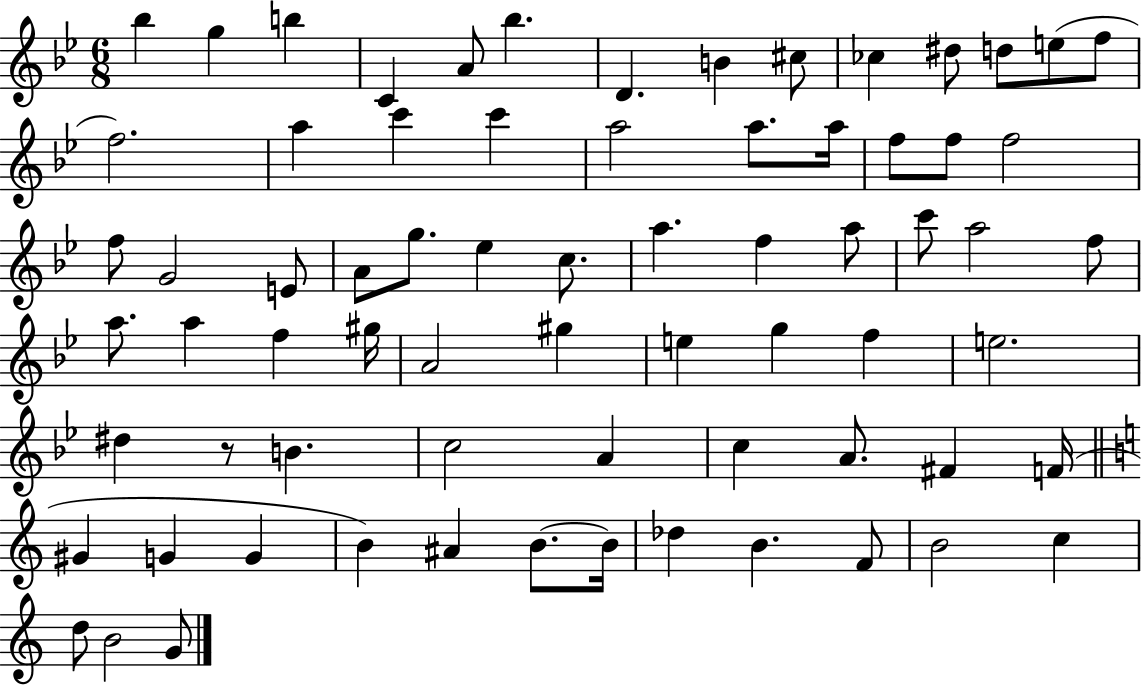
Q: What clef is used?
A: treble